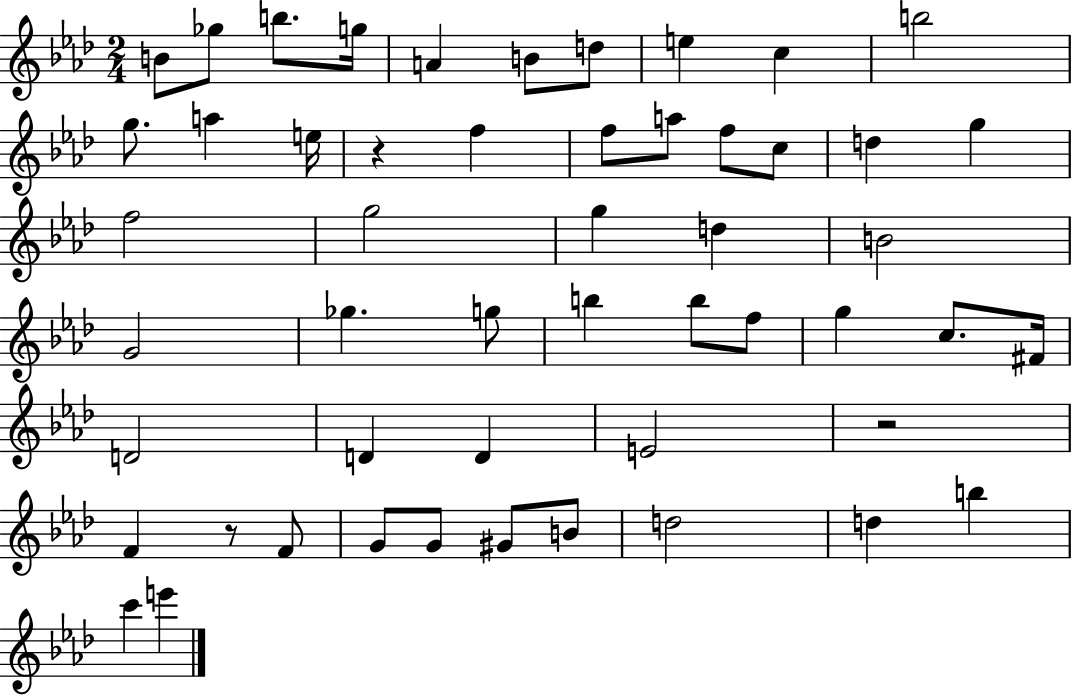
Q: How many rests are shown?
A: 3